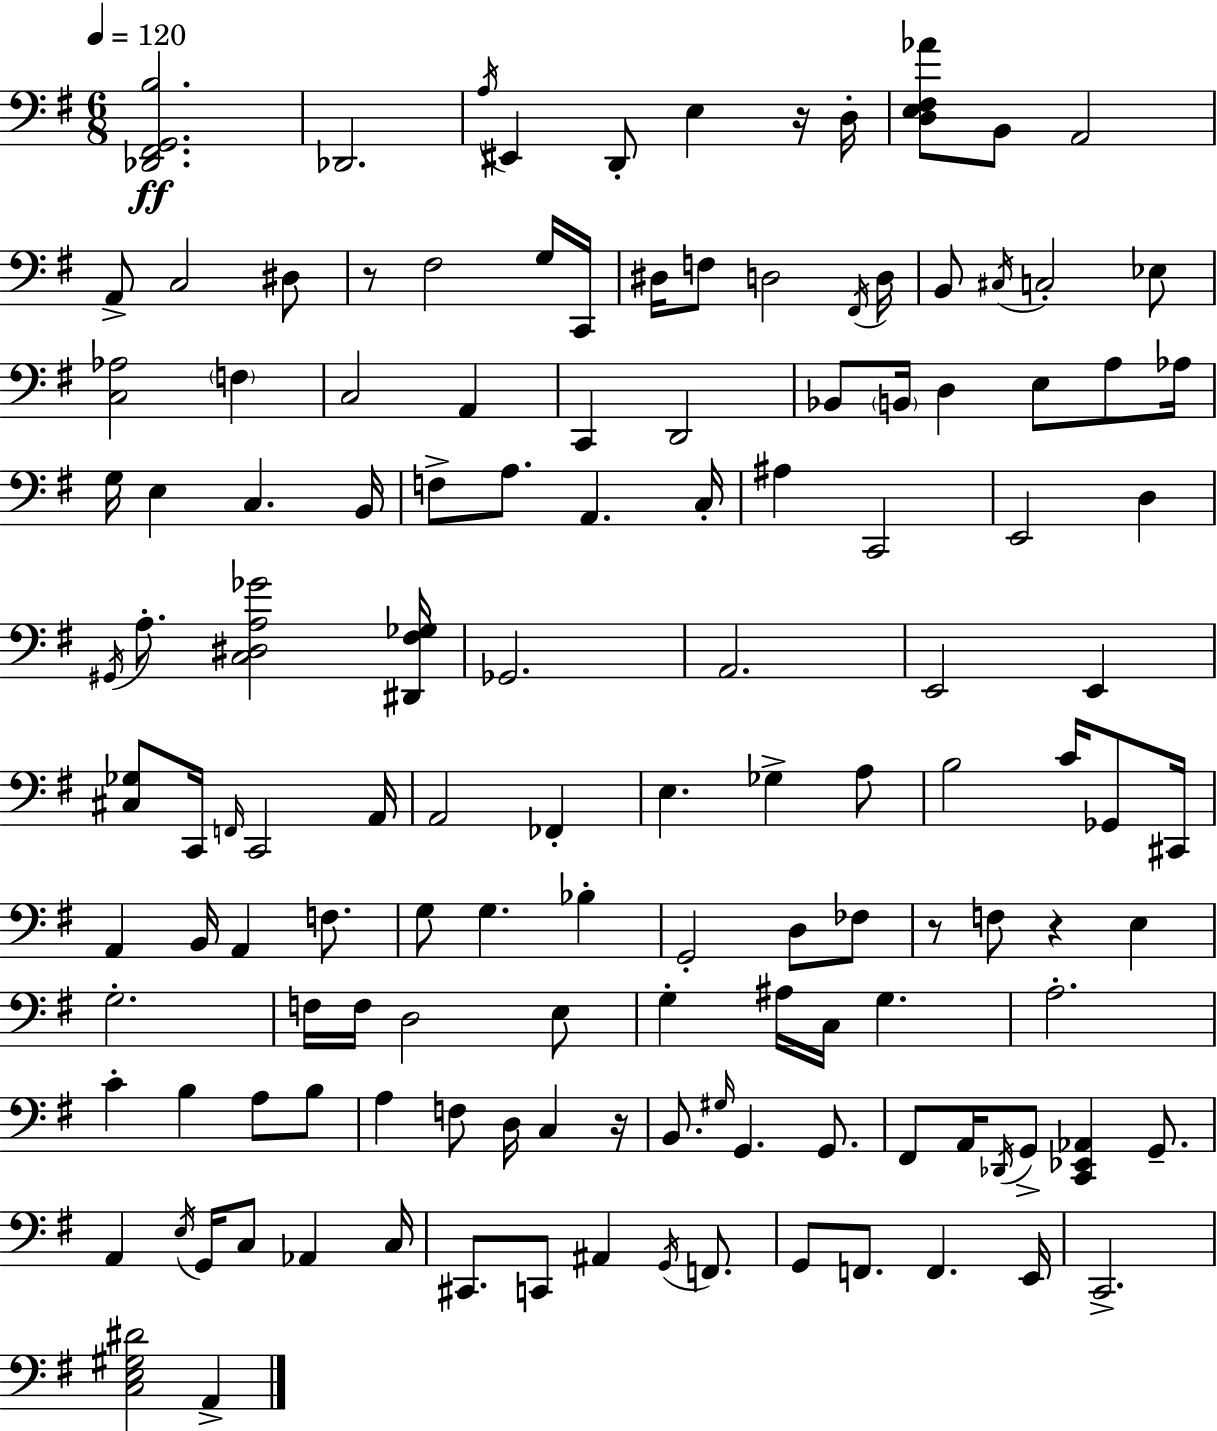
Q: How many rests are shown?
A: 5